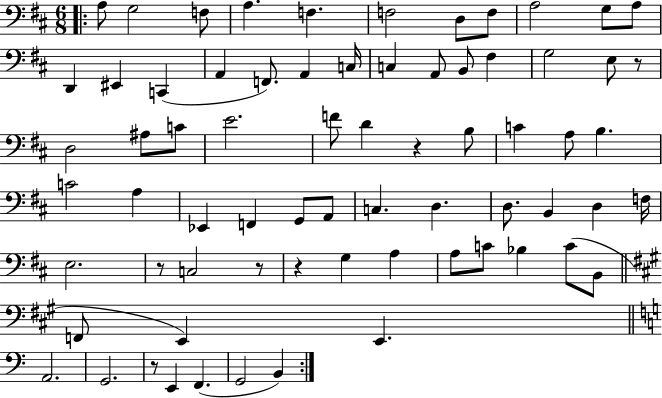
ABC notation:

X:1
T:
M:6/8
L:1/8
K:D clef=bass
|: A, G,4 =F, | A,3 =F,3 | =F,4 D, =F, | A,4 G, A, |
D,,2 ^E,,2 (=C,,2 | A,,2 =F,,3/2) A,,2 =C,/2 | =C,2 A,, B,, F,2 | G,4 E, z |
D,4 ^A, =C | E6 | =F D2 z2 B, | =C2 A, B,3 |
=C4 A,2 | _E,,2 =F,,2 G,, A,, | =C,3 D,3 | D,3/2 B,,2 D,2 =F,/2 |
E,6 | z =C,4 z | z2 G,2 A,2 | A, =C _B,2 (=C =B,, ||
K:A clef=bass
=F,, E,,2) E,,3 ||
K:Am clef=bass
A,,6 | G,,6 | z E,,2 (F,,3 | G,,4 B,,2) :|